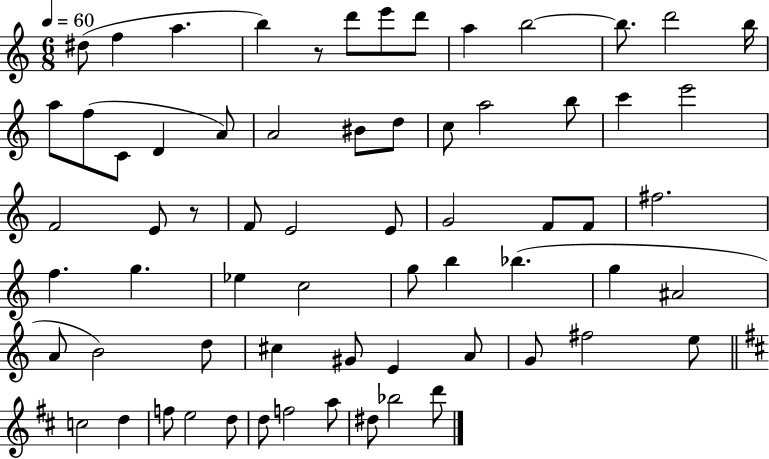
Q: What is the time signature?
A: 6/8